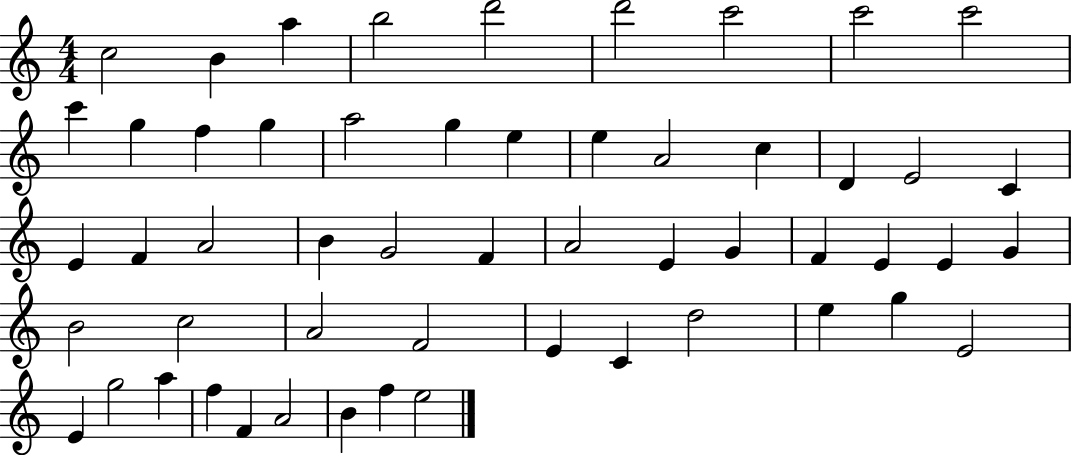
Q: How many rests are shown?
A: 0